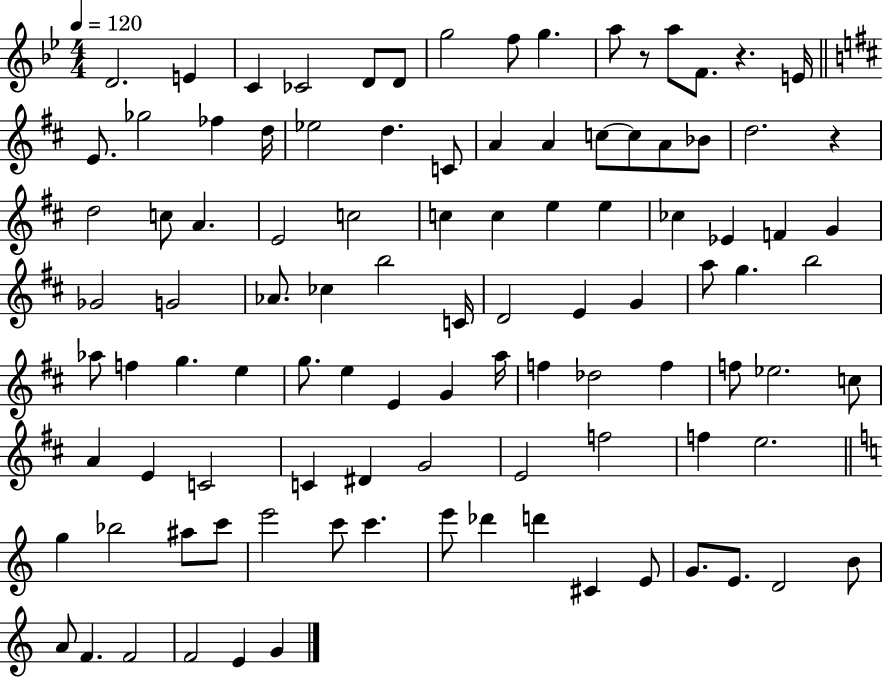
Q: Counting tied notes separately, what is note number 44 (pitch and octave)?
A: Cb5